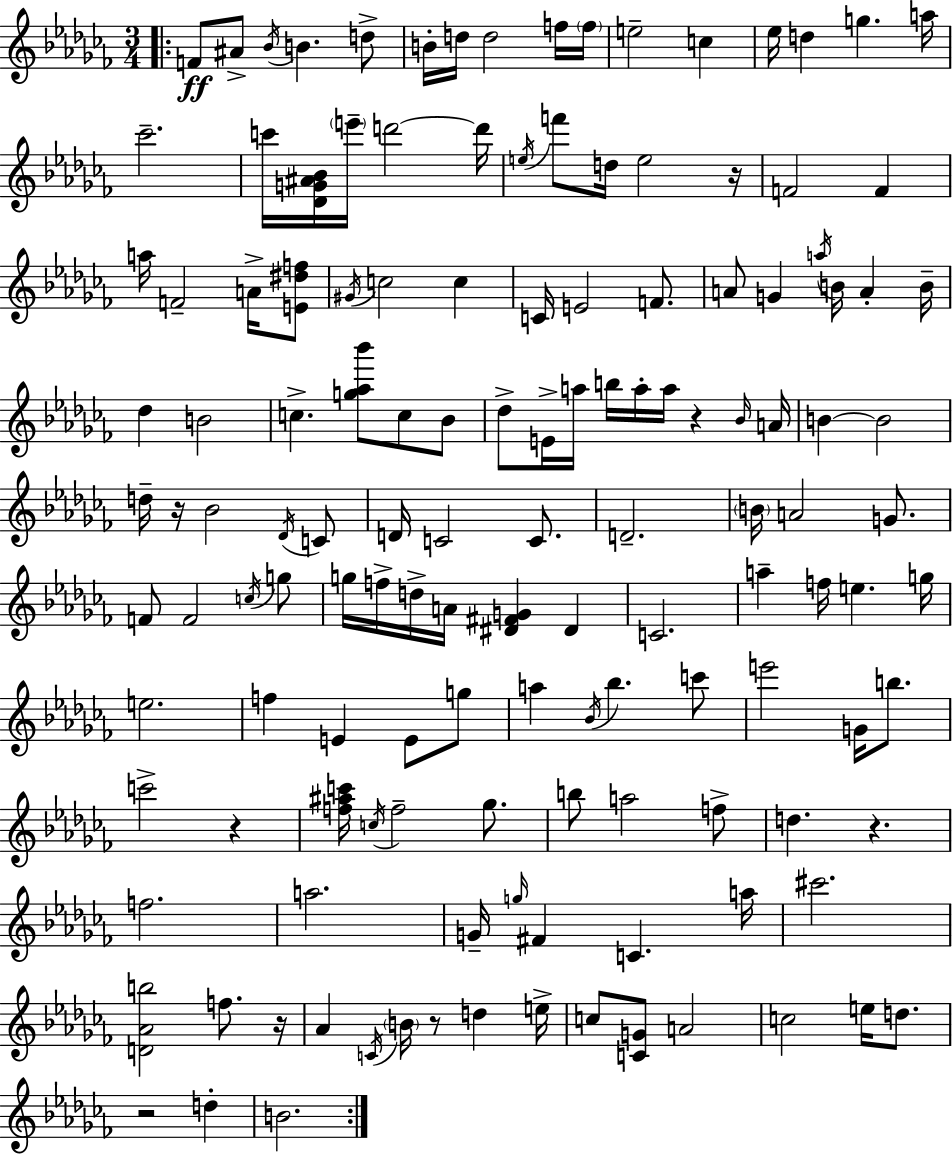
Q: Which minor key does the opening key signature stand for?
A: Ab minor